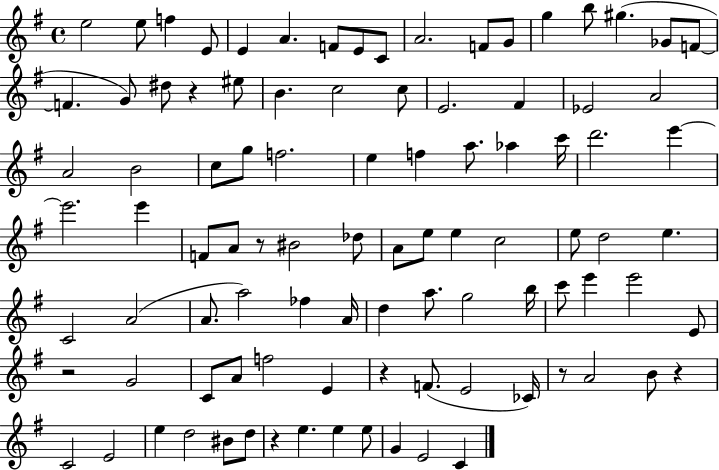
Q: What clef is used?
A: treble